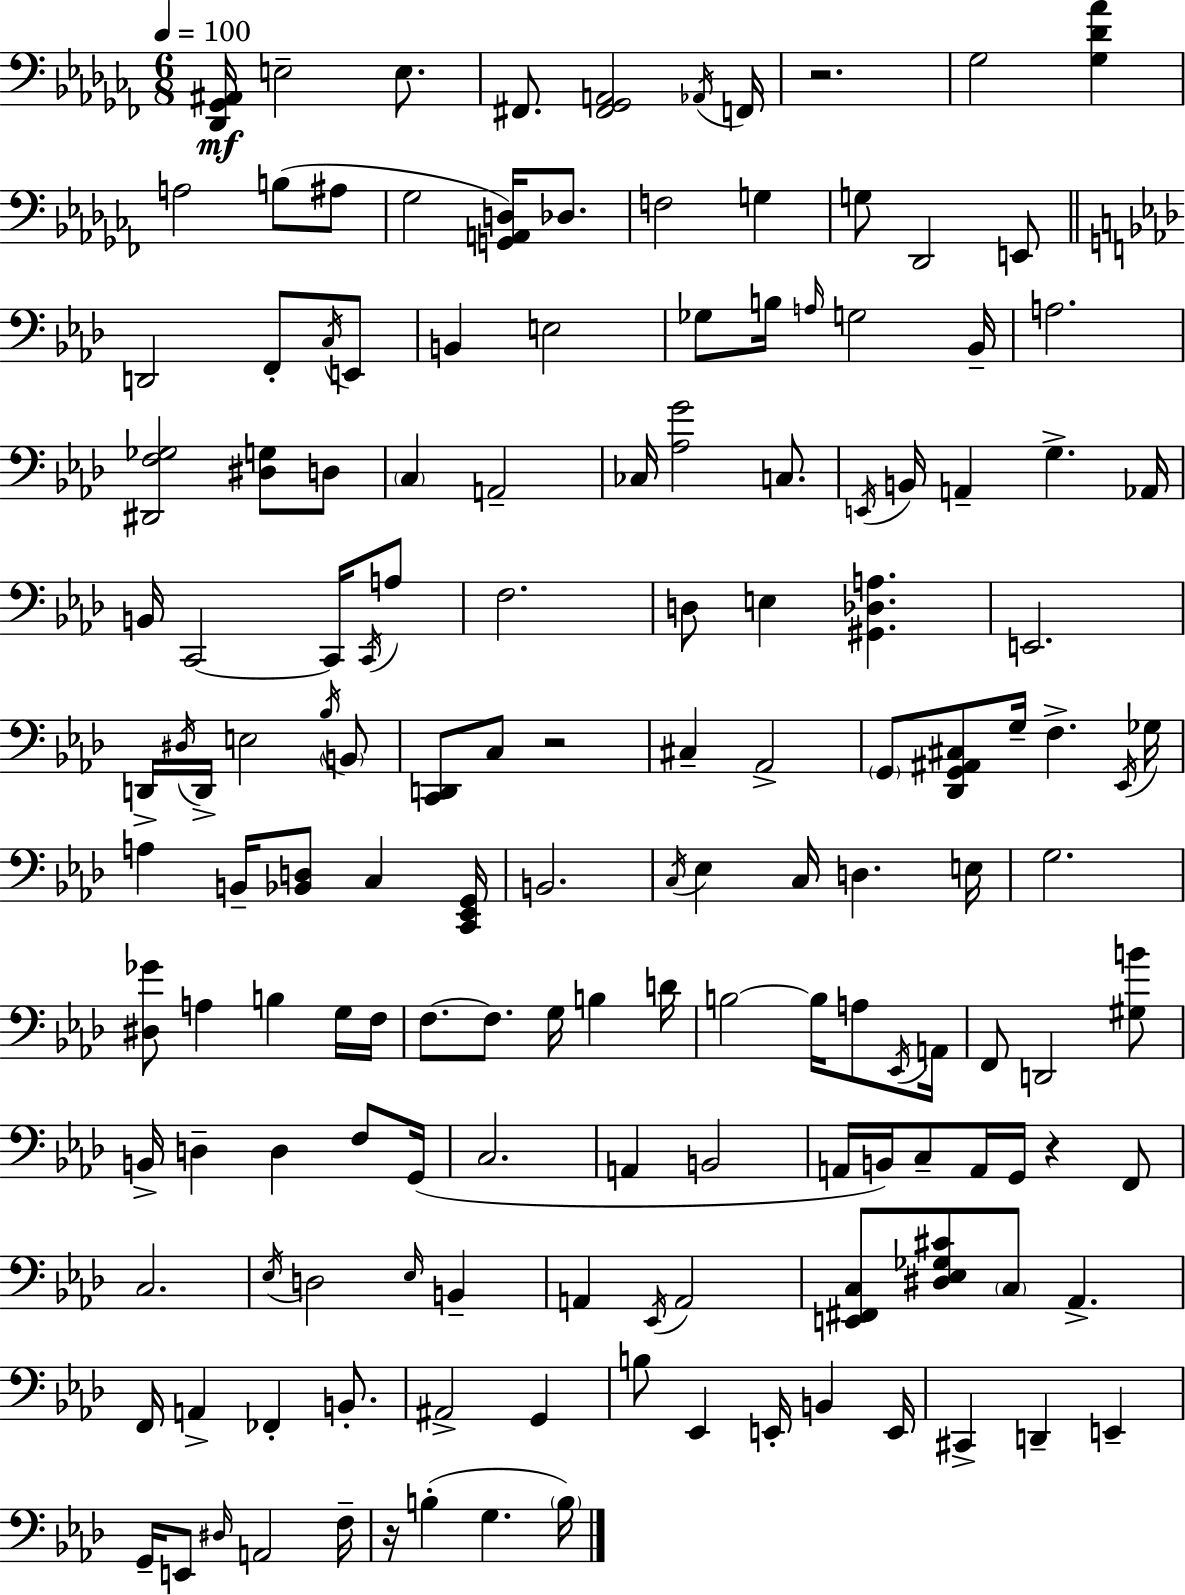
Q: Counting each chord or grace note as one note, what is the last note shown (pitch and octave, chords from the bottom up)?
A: B3